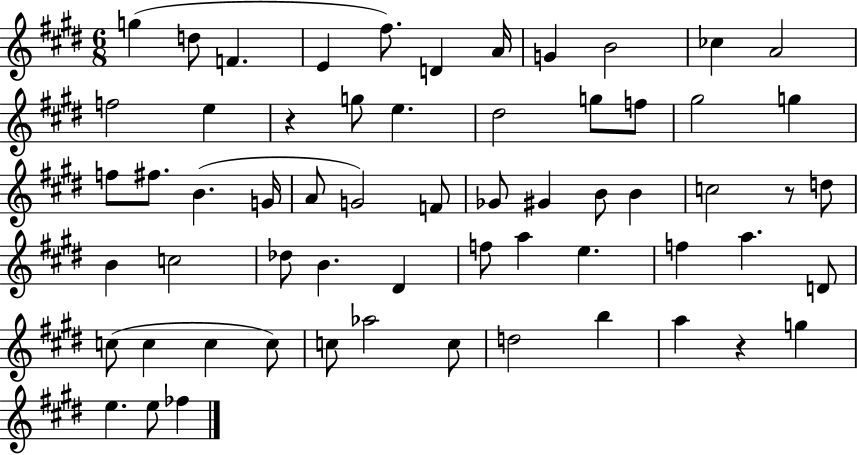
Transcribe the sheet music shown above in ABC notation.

X:1
T:
M:6/8
L:1/8
K:E
(=g2 =d =F3 | E2 f3/2) =D2 A/2 | =G2 B4 | _c2 A4 |
=f4 e2 | z2 =g e3 | d4 =g =f | g4 =g2 |
=f ^f3/2 (B3 =G/2 | A =G4) =F | _G ^G2 B B2 | =c4 z =d |
B2 =c4 | _d B3 ^D2 | =f a2 e3 | =f2 a3 =D |
(=c =c2 =c2 =c) | =c _a4 =c | =d4 b2 | a2 z2 =g2 |
e3 e _f2 |]